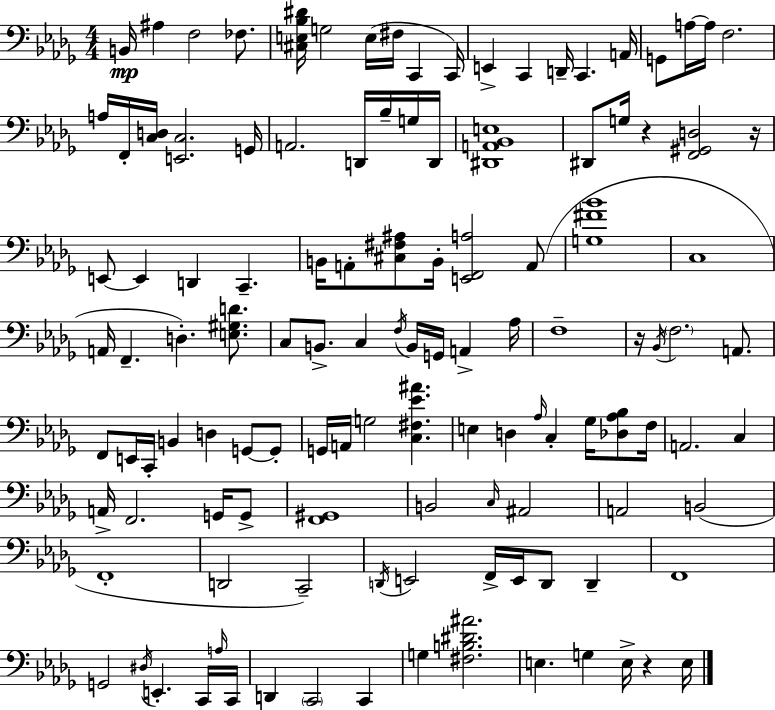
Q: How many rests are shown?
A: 4